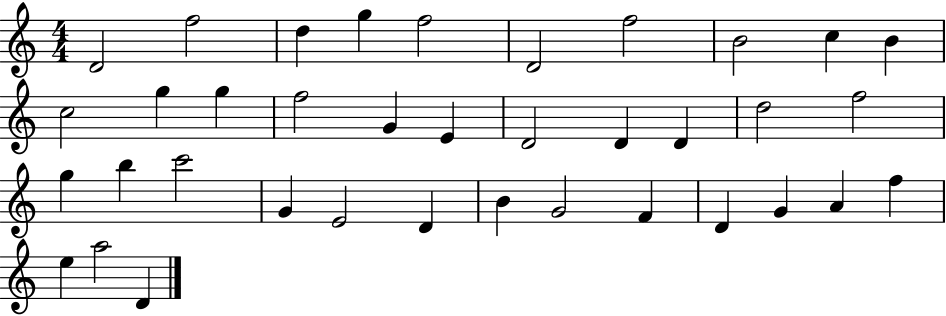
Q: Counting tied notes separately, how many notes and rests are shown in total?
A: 37